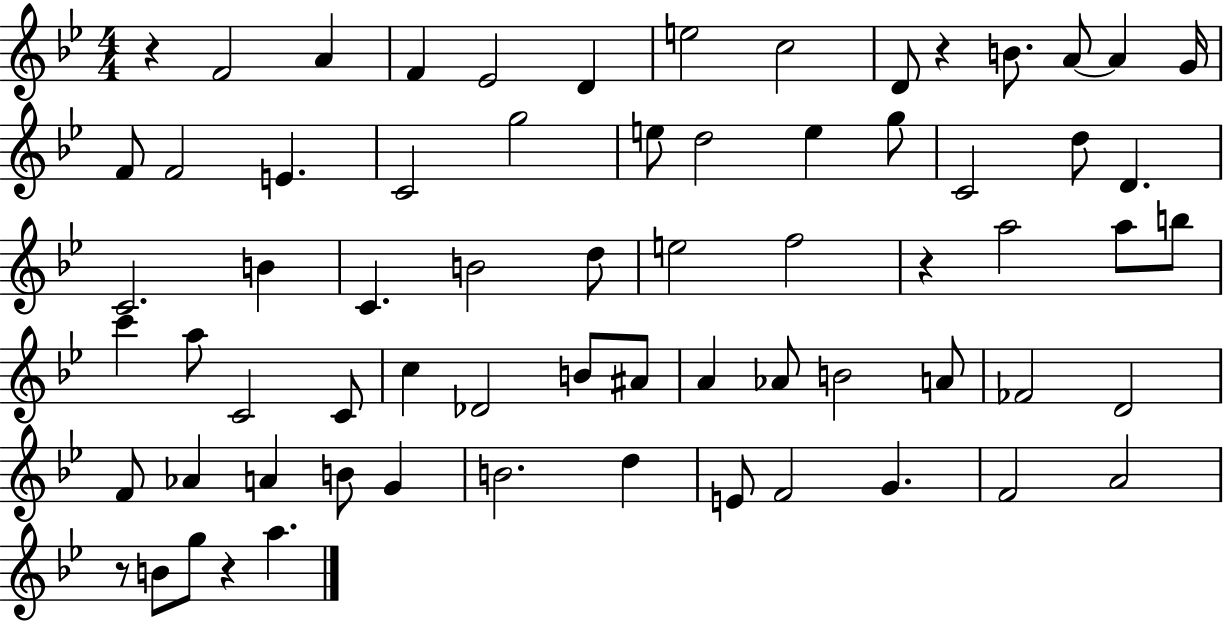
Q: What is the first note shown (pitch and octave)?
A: F4